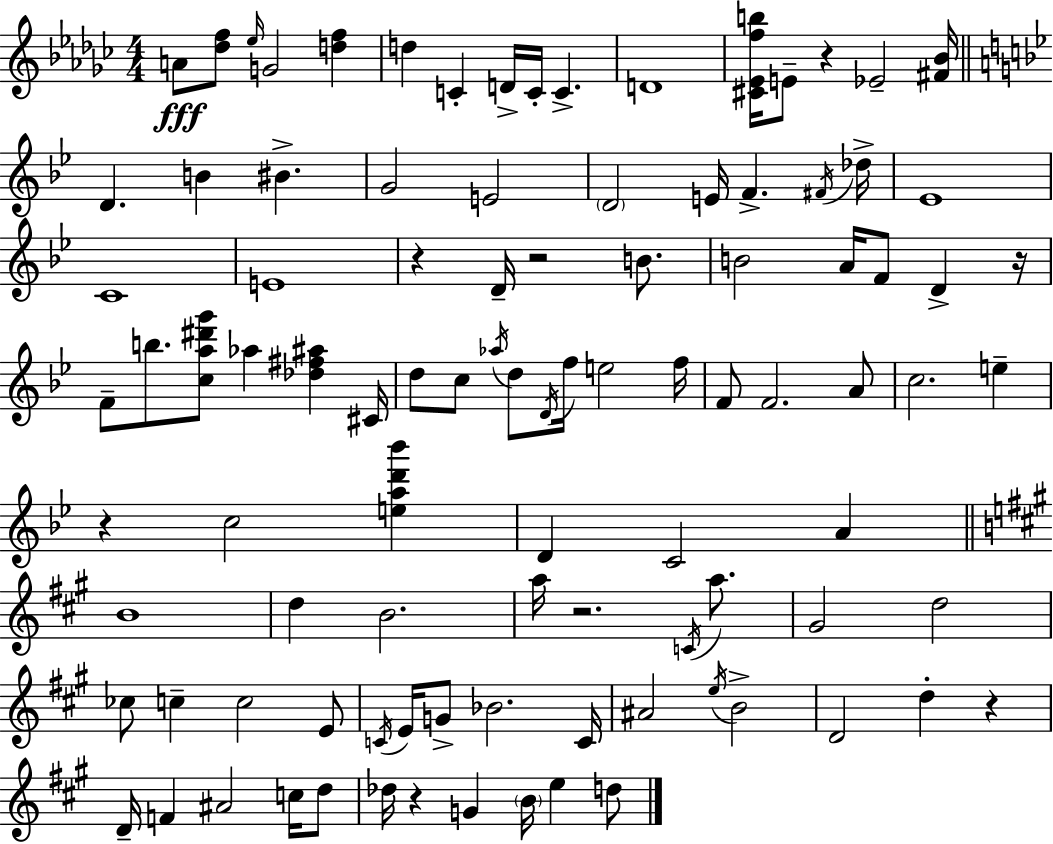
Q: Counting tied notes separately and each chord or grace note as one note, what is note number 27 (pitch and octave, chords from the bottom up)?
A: C4